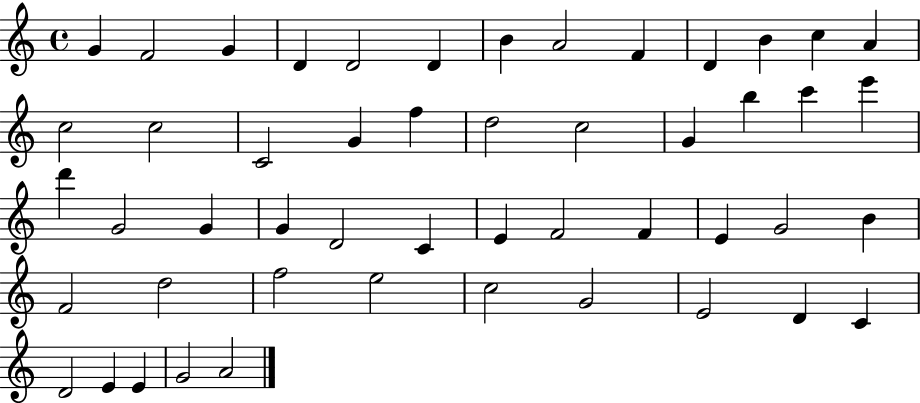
{
  \clef treble
  \time 4/4
  \defaultTimeSignature
  \key c \major
  g'4 f'2 g'4 | d'4 d'2 d'4 | b'4 a'2 f'4 | d'4 b'4 c''4 a'4 | \break c''2 c''2 | c'2 g'4 f''4 | d''2 c''2 | g'4 b''4 c'''4 e'''4 | \break d'''4 g'2 g'4 | g'4 d'2 c'4 | e'4 f'2 f'4 | e'4 g'2 b'4 | \break f'2 d''2 | f''2 e''2 | c''2 g'2 | e'2 d'4 c'4 | \break d'2 e'4 e'4 | g'2 a'2 | \bar "|."
}